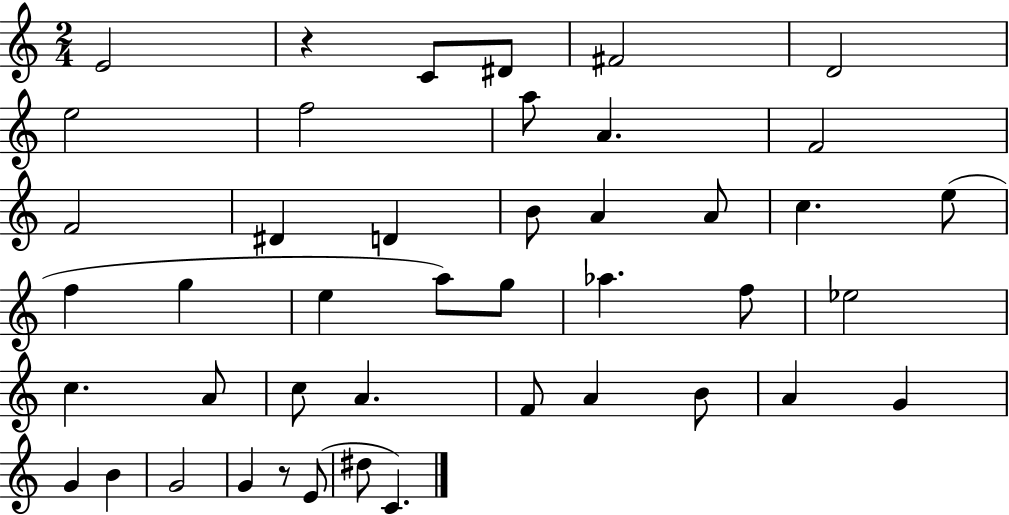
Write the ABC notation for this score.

X:1
T:
M:2/4
L:1/8
K:C
E4 | z2 C ^D | ^F4 | D4 |
e4 | f4 | a A3 | F4 |
F4 | ^D2 =D2 | B A2 A | c3 (e |
f2 g2 | e2 a) g | _a3 f | _e4 |
c3 A | c A3 | F A2 B | A2 G2 |
G2 B2 | G4 | G2 z (E | ^d C3) |]